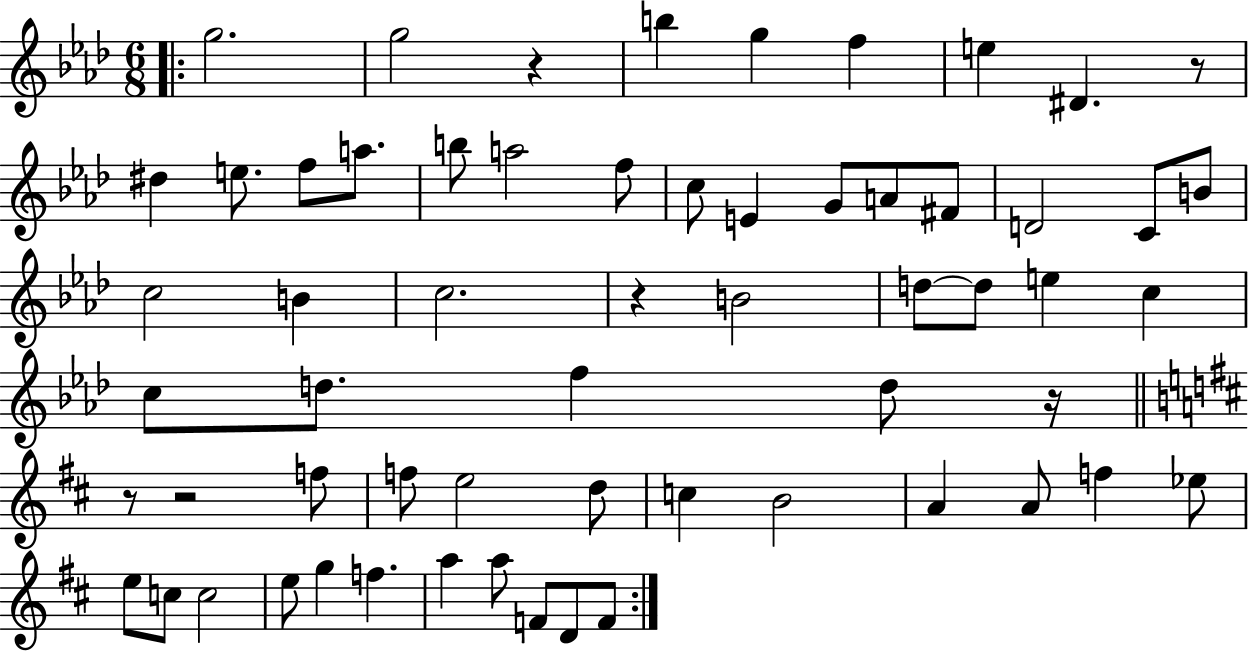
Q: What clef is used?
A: treble